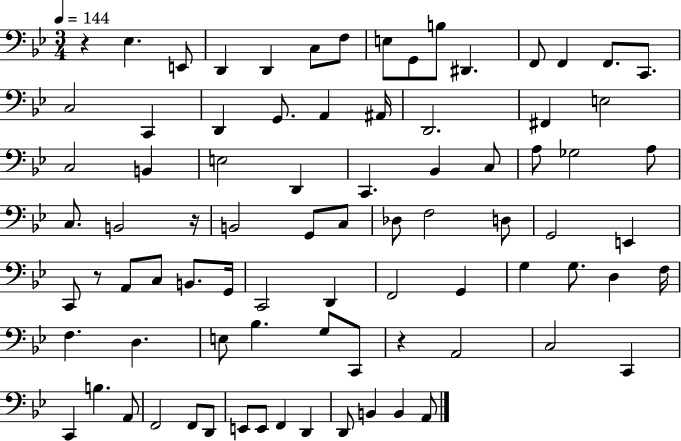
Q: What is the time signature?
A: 3/4